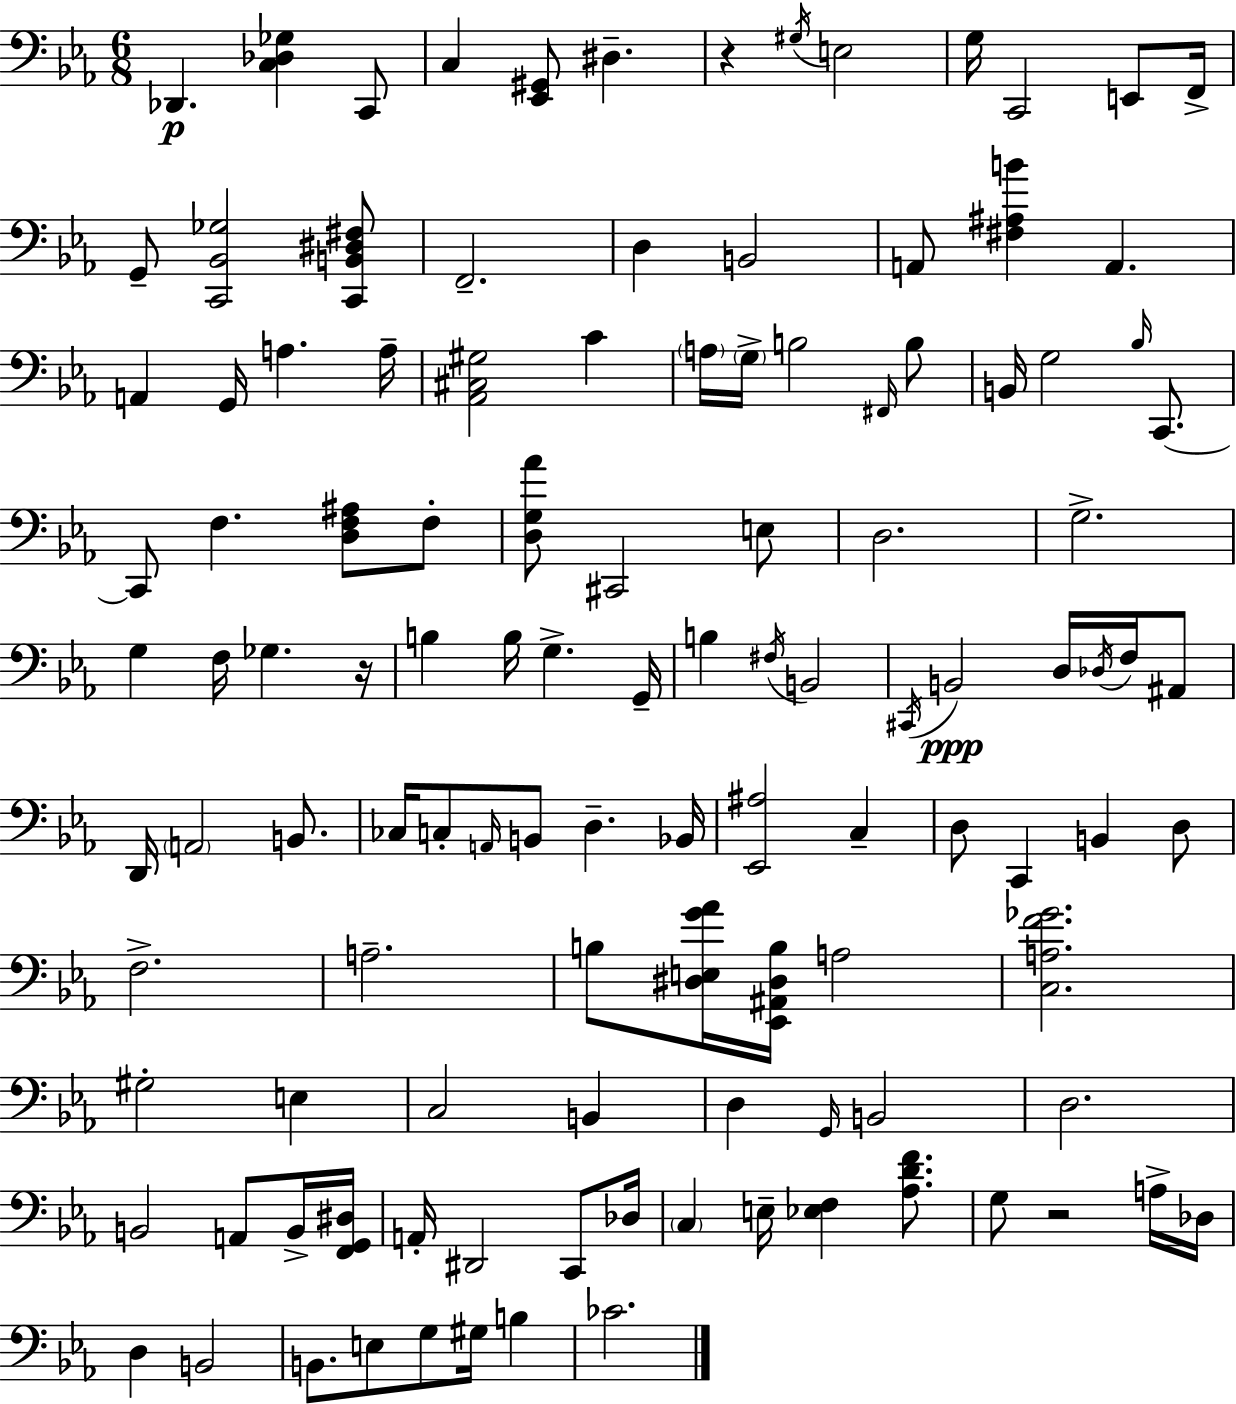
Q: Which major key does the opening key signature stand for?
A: Eb major